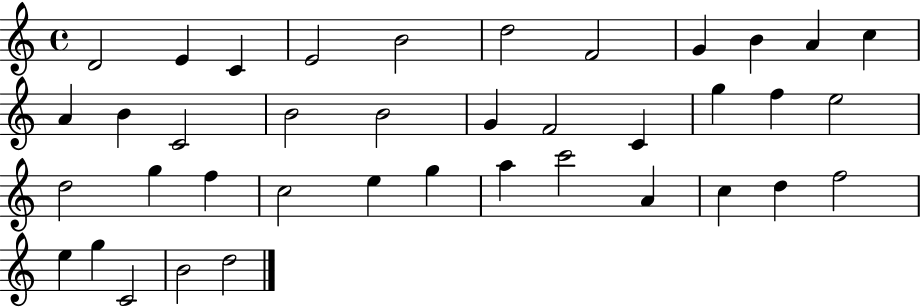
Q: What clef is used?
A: treble